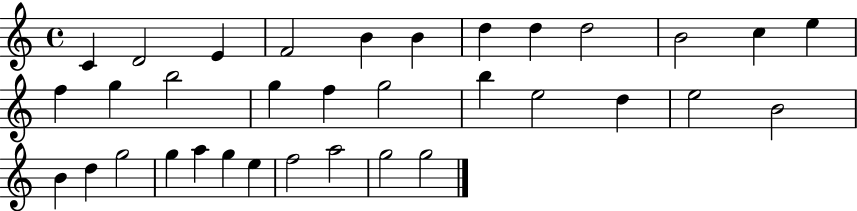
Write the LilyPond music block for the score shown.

{
  \clef treble
  \time 4/4
  \defaultTimeSignature
  \key c \major
  c'4 d'2 e'4 | f'2 b'4 b'4 | d''4 d''4 d''2 | b'2 c''4 e''4 | \break f''4 g''4 b''2 | g''4 f''4 g''2 | b''4 e''2 d''4 | e''2 b'2 | \break b'4 d''4 g''2 | g''4 a''4 g''4 e''4 | f''2 a''2 | g''2 g''2 | \break \bar "|."
}